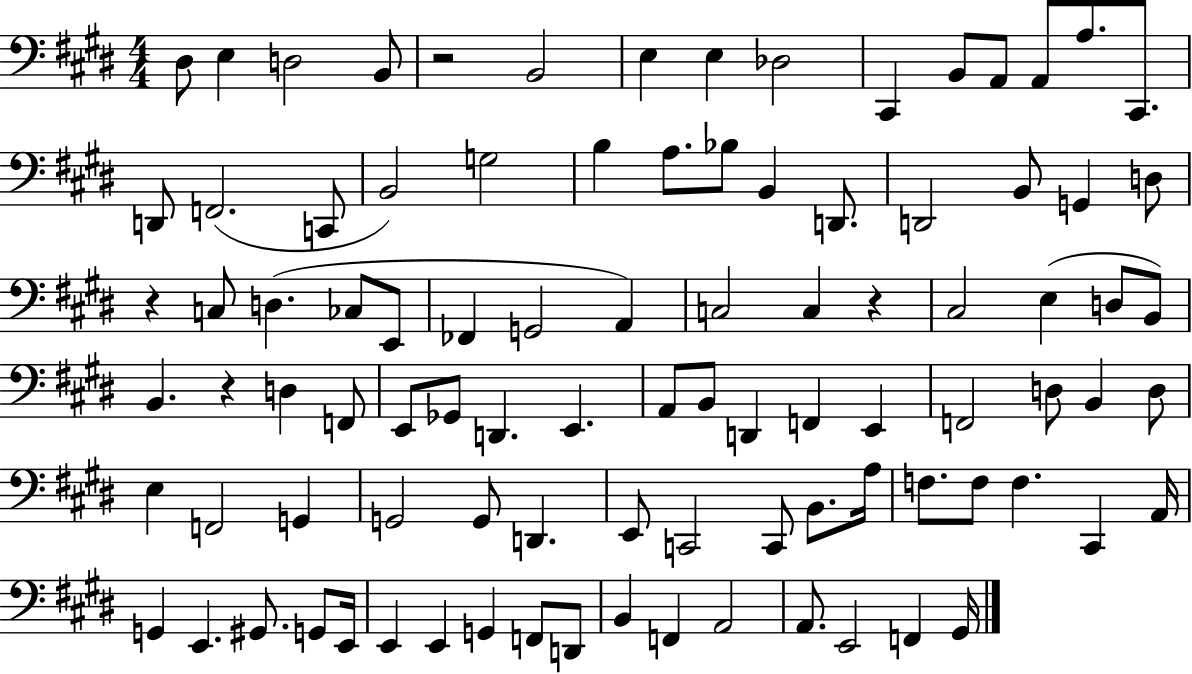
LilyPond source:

{
  \clef bass
  \numericTimeSignature
  \time 4/4
  \key e \major
  dis8 e4 d2 b,8 | r2 b,2 | e4 e4 des2 | cis,4 b,8 a,8 a,8 a8. cis,8. | \break d,8 f,2.( c,8 | b,2) g2 | b4 a8. bes8 b,4 d,8. | d,2 b,8 g,4 d8 | \break r4 c8 d4.( ces8 e,8 | fes,4 g,2 a,4) | c2 c4 r4 | cis2 e4( d8 b,8) | \break b,4. r4 d4 f,8 | e,8 ges,8 d,4. e,4. | a,8 b,8 d,4 f,4 e,4 | f,2 d8 b,4 d8 | \break e4 f,2 g,4 | g,2 g,8 d,4. | e,8 c,2 c,8 b,8. a16 | f8. f8 f4. cis,4 a,16 | \break g,4 e,4. gis,8. g,8 e,16 | e,4 e,4 g,4 f,8 d,8 | b,4 f,4 a,2 | a,8. e,2 f,4 gis,16 | \break \bar "|."
}